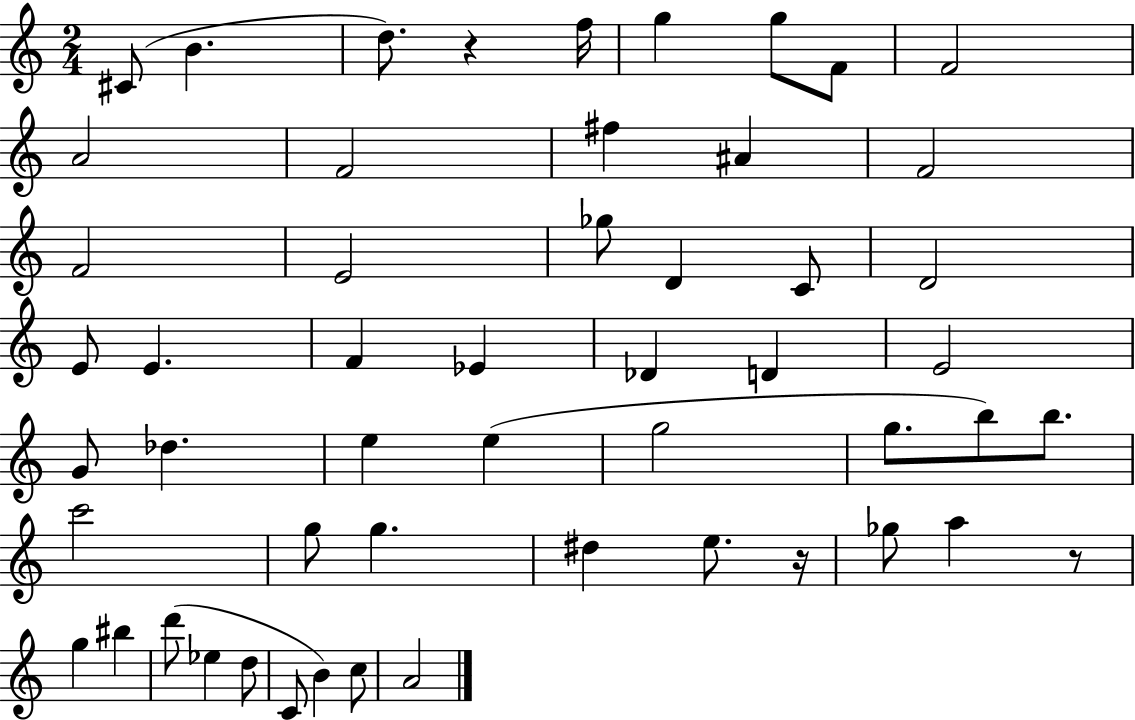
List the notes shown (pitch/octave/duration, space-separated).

C#4/e B4/q. D5/e. R/q F5/s G5/q G5/e F4/e F4/h A4/h F4/h F#5/q A#4/q F4/h F4/h E4/h Gb5/e D4/q C4/e D4/h E4/e E4/q. F4/q Eb4/q Db4/q D4/q E4/h G4/e Db5/q. E5/q E5/q G5/h G5/e. B5/e B5/e. C6/h G5/e G5/q. D#5/q E5/e. R/s Gb5/e A5/q R/e G5/q B#5/q D6/e Eb5/q D5/e C4/e B4/q C5/e A4/h